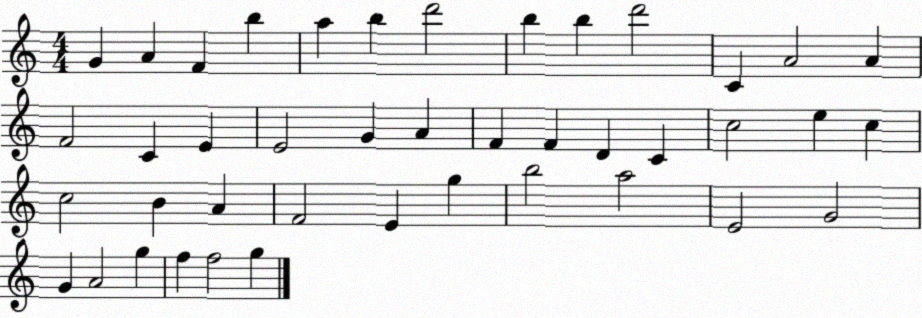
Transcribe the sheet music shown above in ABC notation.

X:1
T:
M:4/4
L:1/8
K:C
G2 A2 F2 b2 | a2 b2 d'4 | b2 b2 d'4 | C2 A4 A2 |
F4 C2 E2 | E4 G2 A2 | F2 F2 D2 C2 | c4 e2 c2 |
c4 B2 A2 | F4 E2 g2 | b4 a4 | E4 G4 |
G2 A4 g2 | f2 f4 g2 |]